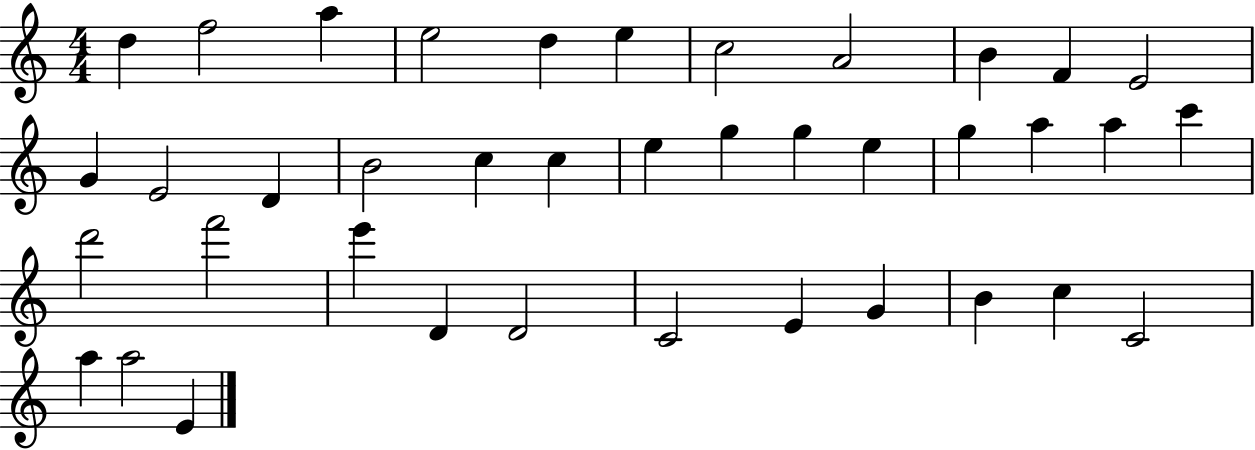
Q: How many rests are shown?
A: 0